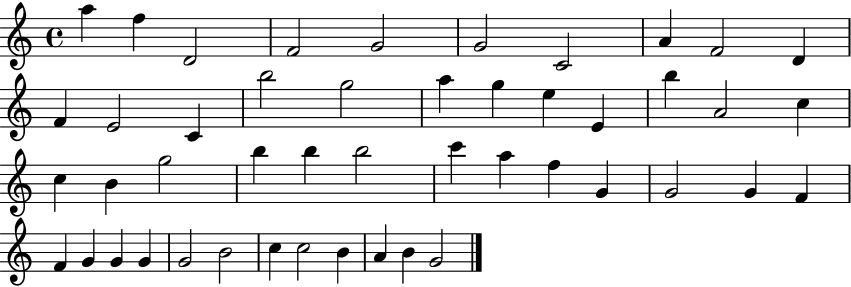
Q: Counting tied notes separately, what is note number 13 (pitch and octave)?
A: C4